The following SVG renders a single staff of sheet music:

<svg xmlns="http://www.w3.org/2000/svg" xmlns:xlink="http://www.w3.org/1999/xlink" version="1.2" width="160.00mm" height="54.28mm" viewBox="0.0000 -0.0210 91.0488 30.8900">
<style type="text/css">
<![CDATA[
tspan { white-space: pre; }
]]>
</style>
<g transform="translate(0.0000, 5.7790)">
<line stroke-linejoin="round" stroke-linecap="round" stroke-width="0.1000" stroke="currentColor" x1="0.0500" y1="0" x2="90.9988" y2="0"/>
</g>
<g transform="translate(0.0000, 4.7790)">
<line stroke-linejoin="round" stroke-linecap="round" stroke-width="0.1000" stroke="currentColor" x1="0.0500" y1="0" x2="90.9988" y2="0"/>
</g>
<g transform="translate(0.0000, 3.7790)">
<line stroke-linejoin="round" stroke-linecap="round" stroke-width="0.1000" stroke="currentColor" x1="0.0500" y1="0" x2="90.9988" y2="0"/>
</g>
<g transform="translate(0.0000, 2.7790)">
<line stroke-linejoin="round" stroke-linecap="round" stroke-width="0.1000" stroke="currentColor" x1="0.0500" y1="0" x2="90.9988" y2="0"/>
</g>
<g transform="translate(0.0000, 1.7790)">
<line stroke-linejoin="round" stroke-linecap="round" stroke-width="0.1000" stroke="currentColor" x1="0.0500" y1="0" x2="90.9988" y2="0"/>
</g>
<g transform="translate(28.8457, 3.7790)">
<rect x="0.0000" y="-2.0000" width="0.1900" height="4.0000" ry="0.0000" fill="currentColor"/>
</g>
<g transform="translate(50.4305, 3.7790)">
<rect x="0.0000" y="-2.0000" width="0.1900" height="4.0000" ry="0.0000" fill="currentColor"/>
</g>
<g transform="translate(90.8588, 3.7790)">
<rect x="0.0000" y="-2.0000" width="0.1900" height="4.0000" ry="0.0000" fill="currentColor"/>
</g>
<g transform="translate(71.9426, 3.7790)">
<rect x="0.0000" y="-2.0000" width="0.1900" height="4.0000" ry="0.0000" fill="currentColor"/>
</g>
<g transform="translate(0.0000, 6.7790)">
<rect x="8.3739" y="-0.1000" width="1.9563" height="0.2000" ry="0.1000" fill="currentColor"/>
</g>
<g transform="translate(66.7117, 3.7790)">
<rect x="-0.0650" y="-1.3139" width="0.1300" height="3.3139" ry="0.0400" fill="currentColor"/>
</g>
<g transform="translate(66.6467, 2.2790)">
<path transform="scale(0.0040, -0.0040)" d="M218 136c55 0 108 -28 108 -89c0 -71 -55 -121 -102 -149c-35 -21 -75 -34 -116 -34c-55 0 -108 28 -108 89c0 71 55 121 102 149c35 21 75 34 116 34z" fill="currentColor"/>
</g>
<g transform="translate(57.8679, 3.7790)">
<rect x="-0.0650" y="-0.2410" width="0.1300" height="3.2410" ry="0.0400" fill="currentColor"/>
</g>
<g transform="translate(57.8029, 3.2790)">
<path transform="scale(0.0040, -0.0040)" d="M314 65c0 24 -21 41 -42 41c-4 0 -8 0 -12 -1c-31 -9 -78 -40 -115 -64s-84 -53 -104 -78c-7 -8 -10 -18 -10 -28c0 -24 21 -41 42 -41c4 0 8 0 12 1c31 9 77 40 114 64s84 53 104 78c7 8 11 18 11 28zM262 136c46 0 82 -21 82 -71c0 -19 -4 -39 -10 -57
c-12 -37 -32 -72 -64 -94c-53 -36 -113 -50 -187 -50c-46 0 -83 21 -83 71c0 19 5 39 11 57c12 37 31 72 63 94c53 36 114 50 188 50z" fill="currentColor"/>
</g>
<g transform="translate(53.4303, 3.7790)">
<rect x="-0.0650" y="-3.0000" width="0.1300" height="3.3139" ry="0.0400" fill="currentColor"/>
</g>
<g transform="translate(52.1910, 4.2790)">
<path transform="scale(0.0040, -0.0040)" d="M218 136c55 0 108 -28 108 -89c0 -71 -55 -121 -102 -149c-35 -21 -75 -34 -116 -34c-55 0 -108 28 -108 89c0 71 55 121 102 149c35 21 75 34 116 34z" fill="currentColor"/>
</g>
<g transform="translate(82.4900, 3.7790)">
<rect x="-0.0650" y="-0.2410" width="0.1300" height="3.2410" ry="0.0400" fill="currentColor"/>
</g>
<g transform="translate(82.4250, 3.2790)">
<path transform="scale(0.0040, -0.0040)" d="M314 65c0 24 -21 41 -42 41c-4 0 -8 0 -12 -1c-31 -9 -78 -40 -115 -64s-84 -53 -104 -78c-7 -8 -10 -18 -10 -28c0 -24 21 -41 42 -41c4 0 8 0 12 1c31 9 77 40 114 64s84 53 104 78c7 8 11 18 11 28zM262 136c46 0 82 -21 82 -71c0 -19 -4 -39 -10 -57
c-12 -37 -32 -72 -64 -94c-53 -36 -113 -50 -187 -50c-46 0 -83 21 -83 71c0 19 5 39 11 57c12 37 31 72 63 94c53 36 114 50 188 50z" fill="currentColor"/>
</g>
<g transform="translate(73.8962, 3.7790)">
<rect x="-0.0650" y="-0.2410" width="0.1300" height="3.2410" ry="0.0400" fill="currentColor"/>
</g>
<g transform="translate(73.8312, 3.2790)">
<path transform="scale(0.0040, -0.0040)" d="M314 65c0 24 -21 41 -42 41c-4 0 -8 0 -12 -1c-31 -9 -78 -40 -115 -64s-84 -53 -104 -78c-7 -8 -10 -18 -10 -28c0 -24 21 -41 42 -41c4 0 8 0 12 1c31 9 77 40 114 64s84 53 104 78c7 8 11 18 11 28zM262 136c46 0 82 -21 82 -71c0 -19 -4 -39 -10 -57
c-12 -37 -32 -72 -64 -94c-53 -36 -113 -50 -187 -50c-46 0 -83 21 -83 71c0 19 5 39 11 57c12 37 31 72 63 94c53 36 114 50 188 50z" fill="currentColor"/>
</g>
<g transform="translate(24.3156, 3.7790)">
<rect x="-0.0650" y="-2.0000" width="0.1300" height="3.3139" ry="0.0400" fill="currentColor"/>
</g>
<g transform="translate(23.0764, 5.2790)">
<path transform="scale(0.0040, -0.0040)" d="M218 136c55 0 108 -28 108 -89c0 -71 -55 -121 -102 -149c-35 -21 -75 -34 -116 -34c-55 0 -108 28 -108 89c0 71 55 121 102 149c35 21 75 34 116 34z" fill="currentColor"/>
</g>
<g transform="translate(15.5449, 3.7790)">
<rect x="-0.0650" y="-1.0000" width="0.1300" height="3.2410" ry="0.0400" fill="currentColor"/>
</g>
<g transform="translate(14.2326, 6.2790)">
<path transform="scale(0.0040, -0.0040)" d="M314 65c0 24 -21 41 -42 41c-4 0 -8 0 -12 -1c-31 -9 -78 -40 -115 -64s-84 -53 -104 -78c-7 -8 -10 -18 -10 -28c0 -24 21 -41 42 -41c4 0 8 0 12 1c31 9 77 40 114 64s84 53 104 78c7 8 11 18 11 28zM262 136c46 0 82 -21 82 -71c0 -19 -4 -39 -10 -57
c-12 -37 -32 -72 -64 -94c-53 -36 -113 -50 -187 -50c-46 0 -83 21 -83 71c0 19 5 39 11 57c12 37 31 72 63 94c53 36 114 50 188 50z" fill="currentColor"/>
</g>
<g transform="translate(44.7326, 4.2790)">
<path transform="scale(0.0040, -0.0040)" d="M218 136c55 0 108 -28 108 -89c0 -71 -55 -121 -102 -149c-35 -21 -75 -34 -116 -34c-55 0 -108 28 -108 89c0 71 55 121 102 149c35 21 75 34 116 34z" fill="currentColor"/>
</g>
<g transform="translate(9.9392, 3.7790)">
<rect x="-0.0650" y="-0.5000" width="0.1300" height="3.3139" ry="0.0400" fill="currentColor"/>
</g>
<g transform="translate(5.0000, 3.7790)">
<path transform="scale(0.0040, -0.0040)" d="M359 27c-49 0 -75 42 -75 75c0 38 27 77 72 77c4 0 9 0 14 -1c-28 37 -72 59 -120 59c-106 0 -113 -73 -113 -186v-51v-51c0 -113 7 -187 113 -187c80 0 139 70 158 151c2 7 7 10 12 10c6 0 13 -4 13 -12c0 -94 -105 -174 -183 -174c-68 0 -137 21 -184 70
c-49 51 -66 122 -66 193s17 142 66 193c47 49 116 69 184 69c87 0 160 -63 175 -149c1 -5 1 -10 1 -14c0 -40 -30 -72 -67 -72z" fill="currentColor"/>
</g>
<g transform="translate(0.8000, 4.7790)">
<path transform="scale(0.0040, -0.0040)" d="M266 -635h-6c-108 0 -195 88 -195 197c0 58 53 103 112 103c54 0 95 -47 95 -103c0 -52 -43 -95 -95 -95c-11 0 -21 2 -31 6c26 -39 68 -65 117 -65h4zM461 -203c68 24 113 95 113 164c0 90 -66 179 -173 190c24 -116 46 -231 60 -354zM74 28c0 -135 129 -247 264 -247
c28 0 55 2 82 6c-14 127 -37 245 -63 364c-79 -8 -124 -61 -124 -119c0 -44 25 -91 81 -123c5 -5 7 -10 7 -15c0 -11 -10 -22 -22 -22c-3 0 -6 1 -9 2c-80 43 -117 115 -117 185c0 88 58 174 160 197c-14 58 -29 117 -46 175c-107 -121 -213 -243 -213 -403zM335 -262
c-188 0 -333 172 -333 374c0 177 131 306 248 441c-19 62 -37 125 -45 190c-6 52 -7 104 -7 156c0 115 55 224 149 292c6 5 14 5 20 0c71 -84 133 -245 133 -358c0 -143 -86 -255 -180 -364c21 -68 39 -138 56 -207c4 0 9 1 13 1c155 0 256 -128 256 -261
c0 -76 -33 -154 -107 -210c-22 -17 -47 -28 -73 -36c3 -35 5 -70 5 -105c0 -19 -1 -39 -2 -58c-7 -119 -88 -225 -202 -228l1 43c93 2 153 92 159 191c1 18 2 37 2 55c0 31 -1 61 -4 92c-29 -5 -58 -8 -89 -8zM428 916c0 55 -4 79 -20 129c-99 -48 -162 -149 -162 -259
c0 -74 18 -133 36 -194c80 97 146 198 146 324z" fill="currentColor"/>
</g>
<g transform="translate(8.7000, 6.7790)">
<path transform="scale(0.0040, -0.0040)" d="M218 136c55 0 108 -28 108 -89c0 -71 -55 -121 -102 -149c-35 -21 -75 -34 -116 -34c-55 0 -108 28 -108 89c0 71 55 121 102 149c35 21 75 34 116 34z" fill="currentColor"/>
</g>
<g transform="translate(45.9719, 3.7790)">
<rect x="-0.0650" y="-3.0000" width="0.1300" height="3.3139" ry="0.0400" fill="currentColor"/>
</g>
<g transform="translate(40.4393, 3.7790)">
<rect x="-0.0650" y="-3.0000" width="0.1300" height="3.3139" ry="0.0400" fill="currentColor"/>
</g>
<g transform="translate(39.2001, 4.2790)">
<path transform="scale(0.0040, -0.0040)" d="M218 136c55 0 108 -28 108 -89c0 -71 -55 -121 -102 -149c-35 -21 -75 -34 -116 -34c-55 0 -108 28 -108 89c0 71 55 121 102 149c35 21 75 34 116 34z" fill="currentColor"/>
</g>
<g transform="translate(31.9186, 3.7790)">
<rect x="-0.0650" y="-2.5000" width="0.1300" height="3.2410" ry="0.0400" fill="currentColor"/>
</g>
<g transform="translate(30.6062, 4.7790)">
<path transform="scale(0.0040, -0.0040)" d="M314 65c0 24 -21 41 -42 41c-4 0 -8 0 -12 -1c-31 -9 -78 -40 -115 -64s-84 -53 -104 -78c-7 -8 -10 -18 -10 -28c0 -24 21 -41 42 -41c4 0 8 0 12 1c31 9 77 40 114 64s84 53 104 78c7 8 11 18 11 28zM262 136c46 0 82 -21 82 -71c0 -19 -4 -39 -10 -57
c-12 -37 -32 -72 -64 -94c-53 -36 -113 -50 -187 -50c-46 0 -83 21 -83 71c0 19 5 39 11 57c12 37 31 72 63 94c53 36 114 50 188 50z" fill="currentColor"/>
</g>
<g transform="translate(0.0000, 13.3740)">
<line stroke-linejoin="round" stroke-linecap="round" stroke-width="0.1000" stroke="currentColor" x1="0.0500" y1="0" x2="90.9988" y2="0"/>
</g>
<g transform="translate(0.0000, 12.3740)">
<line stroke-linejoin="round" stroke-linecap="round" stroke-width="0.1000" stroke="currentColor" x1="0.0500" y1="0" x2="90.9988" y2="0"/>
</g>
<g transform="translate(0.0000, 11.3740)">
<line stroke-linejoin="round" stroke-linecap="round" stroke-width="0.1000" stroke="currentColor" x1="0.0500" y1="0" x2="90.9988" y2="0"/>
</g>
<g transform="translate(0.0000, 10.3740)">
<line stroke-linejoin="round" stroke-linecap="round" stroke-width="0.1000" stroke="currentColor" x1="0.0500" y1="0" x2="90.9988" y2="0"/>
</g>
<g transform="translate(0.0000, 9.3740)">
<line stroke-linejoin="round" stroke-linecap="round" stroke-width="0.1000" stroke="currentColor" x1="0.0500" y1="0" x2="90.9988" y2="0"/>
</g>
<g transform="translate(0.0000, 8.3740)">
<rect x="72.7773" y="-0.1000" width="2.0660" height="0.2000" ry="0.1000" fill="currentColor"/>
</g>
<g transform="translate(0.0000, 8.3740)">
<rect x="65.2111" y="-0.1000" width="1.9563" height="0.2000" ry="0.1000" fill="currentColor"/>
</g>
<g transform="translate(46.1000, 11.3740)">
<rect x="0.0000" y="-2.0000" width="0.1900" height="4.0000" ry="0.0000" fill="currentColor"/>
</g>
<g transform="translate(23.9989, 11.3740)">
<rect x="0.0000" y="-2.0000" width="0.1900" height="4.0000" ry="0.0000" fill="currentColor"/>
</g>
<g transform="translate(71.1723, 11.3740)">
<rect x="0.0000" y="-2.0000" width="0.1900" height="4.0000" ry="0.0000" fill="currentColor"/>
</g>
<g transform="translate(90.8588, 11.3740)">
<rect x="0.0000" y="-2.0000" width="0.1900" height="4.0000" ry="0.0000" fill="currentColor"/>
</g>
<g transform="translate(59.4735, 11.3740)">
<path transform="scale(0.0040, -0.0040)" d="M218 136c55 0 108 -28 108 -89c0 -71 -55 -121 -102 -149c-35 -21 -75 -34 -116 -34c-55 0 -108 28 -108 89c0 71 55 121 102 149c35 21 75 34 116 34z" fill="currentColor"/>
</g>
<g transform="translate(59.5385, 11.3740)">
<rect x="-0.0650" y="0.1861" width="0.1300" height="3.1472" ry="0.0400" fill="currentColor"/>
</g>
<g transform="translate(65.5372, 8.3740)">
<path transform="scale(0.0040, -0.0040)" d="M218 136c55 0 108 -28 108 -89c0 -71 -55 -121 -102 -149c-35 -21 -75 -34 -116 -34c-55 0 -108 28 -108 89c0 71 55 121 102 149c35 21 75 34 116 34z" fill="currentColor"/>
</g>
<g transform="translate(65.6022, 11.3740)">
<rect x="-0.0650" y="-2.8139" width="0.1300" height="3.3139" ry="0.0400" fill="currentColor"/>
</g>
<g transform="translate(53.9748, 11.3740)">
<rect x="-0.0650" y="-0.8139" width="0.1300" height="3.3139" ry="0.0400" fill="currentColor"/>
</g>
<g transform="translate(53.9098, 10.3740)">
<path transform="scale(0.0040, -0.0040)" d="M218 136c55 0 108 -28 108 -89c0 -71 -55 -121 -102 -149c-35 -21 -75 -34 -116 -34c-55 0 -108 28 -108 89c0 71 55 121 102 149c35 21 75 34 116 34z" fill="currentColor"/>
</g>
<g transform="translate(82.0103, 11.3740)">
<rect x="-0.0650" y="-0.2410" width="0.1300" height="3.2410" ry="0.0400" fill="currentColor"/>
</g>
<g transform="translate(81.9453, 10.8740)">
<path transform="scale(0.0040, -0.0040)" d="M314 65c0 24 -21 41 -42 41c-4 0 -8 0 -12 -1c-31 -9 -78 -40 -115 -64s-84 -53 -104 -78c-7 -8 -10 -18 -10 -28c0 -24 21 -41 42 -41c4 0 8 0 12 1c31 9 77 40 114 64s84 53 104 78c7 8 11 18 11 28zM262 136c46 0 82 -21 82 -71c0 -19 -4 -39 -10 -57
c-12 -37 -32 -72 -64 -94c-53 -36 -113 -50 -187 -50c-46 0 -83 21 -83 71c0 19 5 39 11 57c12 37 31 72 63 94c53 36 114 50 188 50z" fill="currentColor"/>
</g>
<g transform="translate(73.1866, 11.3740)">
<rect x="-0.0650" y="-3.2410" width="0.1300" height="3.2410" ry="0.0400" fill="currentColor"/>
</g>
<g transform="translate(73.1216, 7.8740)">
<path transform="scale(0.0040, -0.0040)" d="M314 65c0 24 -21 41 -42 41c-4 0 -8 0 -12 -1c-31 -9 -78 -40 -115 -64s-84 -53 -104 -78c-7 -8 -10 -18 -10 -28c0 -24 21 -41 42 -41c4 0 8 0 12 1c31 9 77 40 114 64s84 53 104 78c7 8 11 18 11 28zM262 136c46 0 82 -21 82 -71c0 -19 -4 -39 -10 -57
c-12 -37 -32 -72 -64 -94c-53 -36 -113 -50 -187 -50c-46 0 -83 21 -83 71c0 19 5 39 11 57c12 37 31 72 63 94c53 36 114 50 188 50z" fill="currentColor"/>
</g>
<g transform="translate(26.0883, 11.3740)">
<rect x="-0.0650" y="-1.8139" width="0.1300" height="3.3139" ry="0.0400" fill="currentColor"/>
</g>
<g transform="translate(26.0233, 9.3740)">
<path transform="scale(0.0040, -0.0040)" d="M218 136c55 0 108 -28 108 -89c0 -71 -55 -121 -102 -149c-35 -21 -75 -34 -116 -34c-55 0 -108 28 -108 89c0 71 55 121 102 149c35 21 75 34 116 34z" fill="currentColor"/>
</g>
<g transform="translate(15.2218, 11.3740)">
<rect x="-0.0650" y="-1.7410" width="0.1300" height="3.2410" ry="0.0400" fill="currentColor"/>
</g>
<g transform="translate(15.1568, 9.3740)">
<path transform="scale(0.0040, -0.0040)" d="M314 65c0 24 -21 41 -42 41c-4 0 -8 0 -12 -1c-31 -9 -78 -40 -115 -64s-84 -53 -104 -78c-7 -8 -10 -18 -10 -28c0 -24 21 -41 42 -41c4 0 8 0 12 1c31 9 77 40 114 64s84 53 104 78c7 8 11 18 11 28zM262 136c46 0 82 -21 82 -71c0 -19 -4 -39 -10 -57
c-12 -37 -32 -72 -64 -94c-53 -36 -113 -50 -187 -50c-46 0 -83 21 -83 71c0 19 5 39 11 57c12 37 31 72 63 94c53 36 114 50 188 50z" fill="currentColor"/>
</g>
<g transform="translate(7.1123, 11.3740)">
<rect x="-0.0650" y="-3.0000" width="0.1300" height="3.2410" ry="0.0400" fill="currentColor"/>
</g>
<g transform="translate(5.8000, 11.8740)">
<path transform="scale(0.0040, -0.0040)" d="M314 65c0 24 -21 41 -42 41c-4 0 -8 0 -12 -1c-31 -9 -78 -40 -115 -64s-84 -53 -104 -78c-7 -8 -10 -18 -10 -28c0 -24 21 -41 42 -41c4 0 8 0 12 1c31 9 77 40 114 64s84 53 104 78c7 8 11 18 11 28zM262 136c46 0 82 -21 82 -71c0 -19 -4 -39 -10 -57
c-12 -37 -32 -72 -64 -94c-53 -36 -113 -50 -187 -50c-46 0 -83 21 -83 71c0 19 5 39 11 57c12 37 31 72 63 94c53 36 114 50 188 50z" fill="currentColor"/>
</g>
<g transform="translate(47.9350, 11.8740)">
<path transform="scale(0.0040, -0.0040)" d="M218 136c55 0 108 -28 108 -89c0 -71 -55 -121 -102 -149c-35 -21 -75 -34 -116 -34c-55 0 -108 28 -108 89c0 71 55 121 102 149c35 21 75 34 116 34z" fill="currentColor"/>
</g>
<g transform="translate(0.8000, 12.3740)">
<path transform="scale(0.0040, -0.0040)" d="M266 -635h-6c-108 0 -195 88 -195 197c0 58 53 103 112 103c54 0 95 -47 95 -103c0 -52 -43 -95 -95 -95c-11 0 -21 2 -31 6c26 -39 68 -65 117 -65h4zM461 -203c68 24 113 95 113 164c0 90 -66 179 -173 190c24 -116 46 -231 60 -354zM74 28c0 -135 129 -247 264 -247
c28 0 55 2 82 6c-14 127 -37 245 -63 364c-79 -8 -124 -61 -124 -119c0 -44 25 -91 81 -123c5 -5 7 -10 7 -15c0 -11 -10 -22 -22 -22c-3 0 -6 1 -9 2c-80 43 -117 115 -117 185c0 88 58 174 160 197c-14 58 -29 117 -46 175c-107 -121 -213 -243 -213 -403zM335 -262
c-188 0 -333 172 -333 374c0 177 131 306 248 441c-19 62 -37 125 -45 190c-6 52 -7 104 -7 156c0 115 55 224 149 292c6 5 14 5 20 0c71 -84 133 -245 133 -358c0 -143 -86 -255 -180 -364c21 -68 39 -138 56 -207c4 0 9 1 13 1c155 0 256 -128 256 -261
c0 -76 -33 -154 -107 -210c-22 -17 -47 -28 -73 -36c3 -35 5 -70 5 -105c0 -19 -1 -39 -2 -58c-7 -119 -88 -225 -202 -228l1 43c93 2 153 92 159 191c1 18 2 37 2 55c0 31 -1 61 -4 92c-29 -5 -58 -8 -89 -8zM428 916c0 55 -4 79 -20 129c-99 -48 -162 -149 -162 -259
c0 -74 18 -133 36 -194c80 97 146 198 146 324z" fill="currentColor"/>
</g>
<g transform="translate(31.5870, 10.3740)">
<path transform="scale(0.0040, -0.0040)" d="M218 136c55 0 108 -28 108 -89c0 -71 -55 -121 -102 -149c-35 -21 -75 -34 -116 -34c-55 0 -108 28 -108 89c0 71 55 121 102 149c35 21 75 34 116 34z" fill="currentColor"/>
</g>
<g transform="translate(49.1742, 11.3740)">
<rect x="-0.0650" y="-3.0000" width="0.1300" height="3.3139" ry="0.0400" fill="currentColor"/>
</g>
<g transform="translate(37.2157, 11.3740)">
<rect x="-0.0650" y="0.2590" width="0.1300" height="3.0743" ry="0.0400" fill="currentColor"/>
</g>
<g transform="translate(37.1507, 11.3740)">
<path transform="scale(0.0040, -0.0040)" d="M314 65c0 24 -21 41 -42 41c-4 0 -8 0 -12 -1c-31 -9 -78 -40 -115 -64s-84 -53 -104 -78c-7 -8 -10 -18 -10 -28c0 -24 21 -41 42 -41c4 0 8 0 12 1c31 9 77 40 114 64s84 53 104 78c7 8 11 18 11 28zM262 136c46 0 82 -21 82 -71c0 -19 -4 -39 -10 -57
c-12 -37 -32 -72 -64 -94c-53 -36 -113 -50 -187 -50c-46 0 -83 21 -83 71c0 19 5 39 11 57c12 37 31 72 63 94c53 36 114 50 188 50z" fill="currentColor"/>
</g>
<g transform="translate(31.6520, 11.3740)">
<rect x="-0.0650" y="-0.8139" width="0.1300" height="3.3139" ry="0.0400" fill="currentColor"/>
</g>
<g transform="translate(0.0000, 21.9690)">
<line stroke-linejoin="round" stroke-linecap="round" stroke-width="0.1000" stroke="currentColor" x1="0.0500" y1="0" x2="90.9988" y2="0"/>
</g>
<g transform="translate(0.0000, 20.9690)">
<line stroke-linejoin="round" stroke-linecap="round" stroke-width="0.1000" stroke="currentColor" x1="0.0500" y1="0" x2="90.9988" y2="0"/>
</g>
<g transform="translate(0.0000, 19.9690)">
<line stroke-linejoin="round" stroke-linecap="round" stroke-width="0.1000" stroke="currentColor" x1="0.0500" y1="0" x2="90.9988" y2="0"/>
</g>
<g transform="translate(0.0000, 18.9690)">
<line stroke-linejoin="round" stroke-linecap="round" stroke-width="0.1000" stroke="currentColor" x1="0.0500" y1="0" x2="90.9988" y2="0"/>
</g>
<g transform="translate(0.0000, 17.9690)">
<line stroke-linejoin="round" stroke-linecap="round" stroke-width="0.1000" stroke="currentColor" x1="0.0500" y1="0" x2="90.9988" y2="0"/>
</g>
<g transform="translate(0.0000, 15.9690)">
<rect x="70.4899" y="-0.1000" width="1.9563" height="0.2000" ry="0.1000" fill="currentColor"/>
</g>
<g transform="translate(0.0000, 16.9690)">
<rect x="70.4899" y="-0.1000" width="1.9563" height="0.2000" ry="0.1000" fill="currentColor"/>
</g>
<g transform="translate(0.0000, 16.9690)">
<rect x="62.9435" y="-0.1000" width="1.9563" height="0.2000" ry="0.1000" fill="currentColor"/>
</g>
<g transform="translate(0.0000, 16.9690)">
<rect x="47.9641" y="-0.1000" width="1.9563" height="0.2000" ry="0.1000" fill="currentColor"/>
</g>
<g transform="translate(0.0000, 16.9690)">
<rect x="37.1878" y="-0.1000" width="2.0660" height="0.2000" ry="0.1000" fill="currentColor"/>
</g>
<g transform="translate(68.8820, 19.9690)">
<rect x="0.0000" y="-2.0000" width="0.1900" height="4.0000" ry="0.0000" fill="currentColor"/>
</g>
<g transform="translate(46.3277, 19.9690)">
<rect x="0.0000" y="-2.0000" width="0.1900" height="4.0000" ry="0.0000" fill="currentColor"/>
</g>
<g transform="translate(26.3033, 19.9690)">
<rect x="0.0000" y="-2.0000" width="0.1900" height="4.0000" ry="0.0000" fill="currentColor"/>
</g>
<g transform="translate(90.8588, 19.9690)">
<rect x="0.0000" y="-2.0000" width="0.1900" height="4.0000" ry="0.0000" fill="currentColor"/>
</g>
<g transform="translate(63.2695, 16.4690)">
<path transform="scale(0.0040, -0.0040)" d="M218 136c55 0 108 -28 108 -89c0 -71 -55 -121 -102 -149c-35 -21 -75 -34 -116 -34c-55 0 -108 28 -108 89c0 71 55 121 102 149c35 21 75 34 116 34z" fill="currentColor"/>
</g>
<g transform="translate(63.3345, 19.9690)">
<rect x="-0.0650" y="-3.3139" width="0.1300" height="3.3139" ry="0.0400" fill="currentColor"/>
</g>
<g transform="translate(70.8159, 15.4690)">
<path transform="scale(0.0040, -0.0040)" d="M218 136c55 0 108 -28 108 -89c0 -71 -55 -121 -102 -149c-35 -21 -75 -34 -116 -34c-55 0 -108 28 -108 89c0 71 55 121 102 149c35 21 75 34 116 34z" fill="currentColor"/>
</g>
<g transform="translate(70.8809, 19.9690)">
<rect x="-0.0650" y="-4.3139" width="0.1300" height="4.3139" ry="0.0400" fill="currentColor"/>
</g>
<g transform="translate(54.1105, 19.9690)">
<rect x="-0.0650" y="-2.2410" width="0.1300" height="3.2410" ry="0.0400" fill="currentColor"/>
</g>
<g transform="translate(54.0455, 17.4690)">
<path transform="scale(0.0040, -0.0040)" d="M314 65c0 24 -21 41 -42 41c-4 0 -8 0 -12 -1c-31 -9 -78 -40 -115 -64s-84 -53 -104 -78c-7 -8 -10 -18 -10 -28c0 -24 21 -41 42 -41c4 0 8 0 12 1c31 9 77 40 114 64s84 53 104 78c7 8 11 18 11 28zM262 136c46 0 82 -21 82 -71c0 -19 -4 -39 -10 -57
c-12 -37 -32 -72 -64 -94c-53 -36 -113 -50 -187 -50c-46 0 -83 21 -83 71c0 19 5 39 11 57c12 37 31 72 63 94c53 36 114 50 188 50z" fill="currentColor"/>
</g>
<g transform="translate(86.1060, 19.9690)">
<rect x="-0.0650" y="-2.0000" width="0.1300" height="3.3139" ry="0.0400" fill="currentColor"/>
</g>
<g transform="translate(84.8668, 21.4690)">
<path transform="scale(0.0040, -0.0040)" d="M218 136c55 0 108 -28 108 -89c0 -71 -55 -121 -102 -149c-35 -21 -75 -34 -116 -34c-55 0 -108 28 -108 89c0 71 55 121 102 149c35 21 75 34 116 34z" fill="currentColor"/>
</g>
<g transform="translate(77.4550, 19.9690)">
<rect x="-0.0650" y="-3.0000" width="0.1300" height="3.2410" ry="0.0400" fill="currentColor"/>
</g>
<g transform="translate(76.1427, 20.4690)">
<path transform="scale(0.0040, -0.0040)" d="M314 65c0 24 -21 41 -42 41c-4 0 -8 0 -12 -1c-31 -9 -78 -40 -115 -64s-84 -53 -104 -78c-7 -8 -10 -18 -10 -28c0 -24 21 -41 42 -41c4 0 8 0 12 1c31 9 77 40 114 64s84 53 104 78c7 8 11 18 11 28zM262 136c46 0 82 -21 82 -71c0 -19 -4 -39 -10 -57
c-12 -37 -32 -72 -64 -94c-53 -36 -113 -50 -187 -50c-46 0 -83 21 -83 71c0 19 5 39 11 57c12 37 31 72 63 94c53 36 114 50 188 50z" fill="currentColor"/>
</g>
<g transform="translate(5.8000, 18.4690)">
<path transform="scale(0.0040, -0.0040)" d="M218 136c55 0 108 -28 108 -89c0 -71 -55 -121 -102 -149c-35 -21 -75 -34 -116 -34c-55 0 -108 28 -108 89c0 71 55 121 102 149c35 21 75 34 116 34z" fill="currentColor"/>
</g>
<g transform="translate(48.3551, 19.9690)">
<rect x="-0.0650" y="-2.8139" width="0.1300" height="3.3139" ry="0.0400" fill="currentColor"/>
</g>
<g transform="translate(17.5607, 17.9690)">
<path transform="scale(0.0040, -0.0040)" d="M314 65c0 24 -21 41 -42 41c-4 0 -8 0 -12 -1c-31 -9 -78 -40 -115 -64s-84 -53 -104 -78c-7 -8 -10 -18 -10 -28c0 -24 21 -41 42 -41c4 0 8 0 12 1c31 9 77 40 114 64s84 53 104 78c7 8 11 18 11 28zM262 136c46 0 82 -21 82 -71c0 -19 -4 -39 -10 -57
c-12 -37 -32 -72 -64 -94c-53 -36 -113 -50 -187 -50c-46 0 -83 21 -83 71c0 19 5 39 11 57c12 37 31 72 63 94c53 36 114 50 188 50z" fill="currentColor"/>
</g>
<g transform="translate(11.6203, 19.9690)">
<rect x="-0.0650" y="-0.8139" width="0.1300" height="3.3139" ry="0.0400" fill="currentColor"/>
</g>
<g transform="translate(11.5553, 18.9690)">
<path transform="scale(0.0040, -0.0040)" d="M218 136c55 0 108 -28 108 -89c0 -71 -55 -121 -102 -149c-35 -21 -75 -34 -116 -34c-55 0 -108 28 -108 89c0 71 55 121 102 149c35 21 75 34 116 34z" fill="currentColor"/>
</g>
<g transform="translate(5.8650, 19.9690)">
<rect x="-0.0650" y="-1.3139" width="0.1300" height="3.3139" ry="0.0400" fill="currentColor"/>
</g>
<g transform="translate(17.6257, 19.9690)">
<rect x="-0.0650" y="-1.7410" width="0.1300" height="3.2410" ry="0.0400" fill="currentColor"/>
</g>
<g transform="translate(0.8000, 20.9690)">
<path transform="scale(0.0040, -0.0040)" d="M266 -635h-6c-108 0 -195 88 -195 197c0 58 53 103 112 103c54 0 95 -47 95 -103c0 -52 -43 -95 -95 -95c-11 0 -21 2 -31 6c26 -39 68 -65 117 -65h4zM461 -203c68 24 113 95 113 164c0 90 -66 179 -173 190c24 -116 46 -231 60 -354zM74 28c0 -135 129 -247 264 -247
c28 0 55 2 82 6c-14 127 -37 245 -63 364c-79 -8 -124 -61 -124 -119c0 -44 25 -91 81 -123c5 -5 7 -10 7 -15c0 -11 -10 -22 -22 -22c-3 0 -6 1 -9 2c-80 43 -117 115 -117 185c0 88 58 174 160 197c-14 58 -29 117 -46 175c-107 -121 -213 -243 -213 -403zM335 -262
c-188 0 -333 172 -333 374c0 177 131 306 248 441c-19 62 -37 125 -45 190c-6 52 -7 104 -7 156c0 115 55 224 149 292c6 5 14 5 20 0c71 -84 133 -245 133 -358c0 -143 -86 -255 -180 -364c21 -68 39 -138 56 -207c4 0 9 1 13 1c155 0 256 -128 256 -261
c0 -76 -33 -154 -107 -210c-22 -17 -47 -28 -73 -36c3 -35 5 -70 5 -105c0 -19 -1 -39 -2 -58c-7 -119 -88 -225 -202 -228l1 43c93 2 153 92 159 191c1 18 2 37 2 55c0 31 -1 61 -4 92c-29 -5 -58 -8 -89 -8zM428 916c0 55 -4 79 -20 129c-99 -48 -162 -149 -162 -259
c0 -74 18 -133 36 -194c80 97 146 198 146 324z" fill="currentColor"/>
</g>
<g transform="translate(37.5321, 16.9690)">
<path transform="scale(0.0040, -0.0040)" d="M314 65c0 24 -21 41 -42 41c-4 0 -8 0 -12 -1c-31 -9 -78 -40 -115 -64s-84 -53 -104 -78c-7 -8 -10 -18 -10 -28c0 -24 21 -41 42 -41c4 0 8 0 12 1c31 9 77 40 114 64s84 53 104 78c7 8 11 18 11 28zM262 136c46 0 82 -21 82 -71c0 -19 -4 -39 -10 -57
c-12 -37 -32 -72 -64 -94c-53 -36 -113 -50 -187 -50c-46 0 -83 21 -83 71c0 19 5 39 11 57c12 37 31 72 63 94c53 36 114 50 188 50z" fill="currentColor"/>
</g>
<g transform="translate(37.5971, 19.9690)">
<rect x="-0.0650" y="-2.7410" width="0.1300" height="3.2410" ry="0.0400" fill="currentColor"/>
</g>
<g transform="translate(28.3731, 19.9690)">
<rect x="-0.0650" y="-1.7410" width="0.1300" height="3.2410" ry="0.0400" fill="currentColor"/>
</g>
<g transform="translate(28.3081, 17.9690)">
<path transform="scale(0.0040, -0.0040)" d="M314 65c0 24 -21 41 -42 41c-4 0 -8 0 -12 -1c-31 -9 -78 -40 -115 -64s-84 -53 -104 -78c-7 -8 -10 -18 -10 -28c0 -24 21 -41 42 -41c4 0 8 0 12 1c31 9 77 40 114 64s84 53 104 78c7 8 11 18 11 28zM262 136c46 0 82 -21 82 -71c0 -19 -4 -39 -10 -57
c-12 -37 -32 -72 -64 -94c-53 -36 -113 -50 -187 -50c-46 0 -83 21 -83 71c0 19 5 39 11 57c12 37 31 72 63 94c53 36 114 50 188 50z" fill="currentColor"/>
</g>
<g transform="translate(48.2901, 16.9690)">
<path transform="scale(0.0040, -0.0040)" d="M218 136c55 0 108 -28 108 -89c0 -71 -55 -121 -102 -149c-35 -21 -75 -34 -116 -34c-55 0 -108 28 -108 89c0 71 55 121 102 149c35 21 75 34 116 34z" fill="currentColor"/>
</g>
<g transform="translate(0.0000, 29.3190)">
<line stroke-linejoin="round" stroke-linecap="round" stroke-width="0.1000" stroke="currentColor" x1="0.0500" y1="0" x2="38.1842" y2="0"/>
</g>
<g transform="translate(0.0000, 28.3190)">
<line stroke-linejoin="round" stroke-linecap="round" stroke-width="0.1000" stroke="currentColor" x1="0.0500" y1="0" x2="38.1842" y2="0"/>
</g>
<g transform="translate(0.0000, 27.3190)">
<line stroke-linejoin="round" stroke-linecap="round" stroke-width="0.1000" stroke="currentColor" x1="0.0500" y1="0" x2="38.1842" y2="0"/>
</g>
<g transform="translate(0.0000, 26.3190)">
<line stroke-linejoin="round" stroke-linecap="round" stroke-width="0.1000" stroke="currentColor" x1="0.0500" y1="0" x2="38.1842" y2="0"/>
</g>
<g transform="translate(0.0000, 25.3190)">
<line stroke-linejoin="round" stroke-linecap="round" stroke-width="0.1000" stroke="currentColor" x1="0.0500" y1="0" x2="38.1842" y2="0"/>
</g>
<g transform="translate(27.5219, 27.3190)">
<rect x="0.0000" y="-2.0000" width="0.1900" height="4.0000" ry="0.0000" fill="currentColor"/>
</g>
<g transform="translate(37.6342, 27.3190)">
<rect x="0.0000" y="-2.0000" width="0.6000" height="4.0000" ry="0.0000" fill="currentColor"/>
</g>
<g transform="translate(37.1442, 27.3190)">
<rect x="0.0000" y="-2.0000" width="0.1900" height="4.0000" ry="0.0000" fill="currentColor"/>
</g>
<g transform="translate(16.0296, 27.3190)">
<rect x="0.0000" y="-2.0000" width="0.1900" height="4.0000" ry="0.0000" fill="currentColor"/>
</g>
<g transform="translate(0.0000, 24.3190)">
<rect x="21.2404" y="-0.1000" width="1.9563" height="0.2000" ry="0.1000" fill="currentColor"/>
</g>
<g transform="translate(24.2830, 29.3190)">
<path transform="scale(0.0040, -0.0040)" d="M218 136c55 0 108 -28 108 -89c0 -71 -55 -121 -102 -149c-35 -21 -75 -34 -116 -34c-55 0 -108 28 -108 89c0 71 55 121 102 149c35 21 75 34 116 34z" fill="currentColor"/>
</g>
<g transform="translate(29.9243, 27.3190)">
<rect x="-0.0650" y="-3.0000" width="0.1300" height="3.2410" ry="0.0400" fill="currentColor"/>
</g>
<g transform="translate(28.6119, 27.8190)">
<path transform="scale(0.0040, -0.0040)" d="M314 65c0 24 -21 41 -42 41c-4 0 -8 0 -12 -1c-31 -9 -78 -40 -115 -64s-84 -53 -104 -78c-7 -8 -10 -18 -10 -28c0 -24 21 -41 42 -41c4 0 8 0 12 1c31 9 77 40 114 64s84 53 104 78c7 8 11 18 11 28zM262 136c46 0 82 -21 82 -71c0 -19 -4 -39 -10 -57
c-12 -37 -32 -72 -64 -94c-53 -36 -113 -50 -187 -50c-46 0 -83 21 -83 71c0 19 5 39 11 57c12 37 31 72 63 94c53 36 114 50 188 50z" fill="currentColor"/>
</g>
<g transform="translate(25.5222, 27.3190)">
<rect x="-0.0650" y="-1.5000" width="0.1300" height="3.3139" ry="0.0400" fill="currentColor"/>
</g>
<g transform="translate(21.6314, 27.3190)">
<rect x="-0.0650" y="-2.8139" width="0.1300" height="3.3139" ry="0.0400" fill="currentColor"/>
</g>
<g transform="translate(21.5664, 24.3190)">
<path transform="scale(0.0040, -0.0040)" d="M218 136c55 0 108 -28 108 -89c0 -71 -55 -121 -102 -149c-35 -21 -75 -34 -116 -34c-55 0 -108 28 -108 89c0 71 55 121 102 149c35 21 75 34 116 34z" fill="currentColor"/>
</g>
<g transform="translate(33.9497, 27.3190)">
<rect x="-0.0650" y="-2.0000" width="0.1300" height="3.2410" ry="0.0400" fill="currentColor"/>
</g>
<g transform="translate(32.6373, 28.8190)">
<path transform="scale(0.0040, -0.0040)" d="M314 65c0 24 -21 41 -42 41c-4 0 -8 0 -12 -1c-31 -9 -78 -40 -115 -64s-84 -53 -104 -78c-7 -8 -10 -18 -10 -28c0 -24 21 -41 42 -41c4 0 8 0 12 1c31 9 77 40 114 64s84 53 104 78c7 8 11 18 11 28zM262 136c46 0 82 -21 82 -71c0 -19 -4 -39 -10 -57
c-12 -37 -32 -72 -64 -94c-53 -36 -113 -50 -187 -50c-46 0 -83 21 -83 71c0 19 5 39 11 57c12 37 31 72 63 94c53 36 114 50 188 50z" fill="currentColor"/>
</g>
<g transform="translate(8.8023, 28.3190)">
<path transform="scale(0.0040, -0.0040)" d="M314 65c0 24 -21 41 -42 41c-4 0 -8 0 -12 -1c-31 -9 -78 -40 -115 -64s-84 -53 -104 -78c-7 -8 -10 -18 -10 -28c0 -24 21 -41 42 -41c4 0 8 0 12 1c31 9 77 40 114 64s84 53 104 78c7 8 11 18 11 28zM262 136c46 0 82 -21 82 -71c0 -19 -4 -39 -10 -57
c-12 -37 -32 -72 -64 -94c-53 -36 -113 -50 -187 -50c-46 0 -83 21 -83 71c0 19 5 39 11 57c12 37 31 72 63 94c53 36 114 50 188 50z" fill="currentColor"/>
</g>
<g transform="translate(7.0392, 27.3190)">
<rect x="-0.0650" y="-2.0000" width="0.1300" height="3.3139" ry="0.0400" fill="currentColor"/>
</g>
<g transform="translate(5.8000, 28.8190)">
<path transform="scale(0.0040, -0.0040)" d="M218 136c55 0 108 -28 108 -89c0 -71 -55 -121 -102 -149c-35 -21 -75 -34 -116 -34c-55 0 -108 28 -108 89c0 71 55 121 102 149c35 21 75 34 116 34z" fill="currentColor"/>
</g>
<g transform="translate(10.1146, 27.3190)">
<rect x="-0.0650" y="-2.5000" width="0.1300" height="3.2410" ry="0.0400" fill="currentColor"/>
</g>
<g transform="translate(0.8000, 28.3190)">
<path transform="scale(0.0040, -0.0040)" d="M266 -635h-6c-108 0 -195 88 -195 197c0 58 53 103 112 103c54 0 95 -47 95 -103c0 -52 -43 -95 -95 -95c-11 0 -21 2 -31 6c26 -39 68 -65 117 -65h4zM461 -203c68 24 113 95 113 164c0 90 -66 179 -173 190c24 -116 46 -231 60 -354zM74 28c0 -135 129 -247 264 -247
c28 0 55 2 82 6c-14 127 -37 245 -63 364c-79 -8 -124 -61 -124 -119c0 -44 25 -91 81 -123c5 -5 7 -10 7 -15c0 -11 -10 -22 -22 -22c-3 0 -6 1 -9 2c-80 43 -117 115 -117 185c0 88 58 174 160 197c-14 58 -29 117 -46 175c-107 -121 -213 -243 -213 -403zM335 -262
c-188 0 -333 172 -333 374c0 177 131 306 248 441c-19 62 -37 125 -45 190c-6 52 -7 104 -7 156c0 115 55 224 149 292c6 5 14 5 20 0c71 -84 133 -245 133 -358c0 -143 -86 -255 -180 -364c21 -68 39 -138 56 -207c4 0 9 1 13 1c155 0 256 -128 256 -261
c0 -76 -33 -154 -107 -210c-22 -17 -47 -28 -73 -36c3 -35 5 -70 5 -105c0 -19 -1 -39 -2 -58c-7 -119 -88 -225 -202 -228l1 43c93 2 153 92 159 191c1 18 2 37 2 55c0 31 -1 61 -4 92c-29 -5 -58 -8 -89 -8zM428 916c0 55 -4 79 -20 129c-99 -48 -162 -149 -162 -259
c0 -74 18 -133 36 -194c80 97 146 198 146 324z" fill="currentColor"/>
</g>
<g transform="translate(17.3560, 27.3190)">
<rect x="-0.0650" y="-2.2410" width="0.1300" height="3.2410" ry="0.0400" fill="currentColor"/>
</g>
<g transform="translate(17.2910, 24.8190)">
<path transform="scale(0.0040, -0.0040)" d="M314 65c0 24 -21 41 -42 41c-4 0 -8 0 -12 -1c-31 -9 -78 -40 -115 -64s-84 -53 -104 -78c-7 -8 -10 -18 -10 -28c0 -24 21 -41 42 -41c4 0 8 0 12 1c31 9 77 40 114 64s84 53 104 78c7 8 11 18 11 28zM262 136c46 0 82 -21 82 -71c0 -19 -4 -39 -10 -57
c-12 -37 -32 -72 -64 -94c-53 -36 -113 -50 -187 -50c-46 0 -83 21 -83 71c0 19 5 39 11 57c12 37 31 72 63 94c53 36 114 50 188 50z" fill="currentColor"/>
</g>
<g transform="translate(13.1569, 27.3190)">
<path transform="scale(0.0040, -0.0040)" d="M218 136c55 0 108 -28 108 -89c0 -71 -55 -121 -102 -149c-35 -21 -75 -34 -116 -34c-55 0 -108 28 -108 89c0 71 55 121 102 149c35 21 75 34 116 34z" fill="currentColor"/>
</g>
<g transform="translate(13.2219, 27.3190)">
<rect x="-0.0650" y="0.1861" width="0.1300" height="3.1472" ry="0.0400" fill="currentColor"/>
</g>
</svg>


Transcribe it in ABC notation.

X:1
T:
M:C
L:1/8
K:C
C2 D4 F2 | G4 A2 A2 | A2 c4 e2 | c4 c4 |
A4 f4 | f2 d2 B4 | A2 d2 B2 a2 | b4 c4 |
e2 d2 f4 | f4 a4 | a2 g4 b2 | d'2 A4 F2 |
F2 G4 B2 | g4 a2 E2 | A4 F4 |]